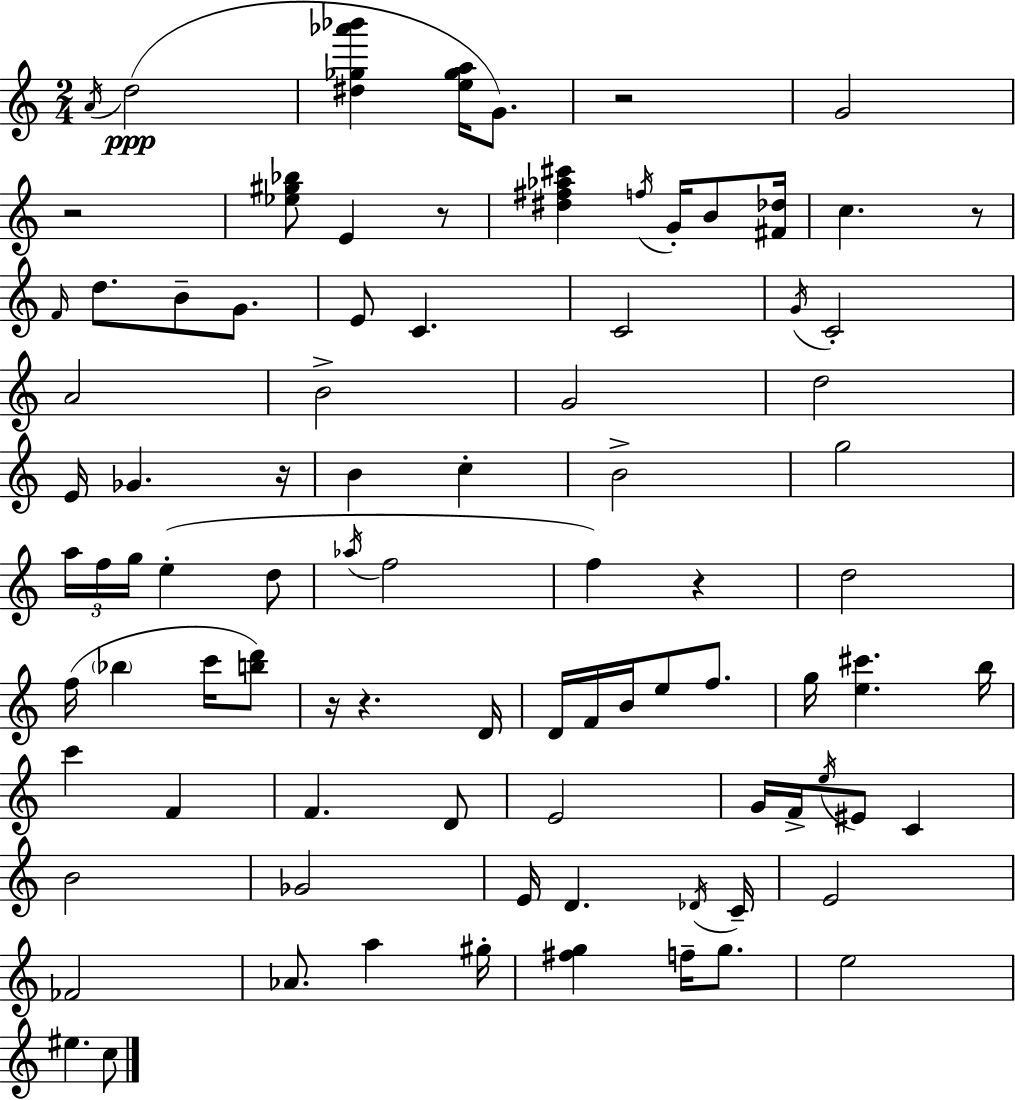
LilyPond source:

{
  \clef treble
  \numericTimeSignature
  \time 2/4
  \key c \major
  \acciaccatura { a'16 }(\ppp d''2 | <dis'' ges'' aes''' bes'''>4 <e'' ges'' a''>16 g'8.) | r2 | g'2 | \break r2 | <ees'' gis'' bes''>8 e'4 r8 | <dis'' fis'' aes'' cis'''>4 \acciaccatura { f''16 } g'16-. b'8 <fis' des''>16 | c''4. r8 | \break \grace { f'16 } d''8. b'8-- g'8. | e'8 c'4. | c'2 | \acciaccatura { g'16 } c'2-. | \break a'2 | b'2-> | g'2 | d''2 | \break e'16 ges'4. r16 | b'4 c''4-. | b'2-> | g''2 | \break \tuplet 3/2 { a''16 f''16 g''16 } e''4-.( d''8 | \acciaccatura { aes''16 } f''2 | f''4) r4 | d''2 | \break f''16( \parenthesize bes''4 c'''16 <b'' d'''>8) | r16 r4. d'16 | d'16 f'16 b'16 e''8 f''8. | g''16 <e'' cis'''>4. b''16 | \break c'''4 f'4 | f'4. d'8 | e'2 | g'16 f'16-> \acciaccatura { e''16 } eis'8 c'4 | \break b'2 | ges'2 | e'16 d'4. \acciaccatura { des'16 } c'16-- | e'2 | \break fes'2 | aes'8. a''4 gis''16-. | <fis'' g''>4 f''16-- g''8. | e''2 | \break eis''4. c''8 | \bar "|."
}